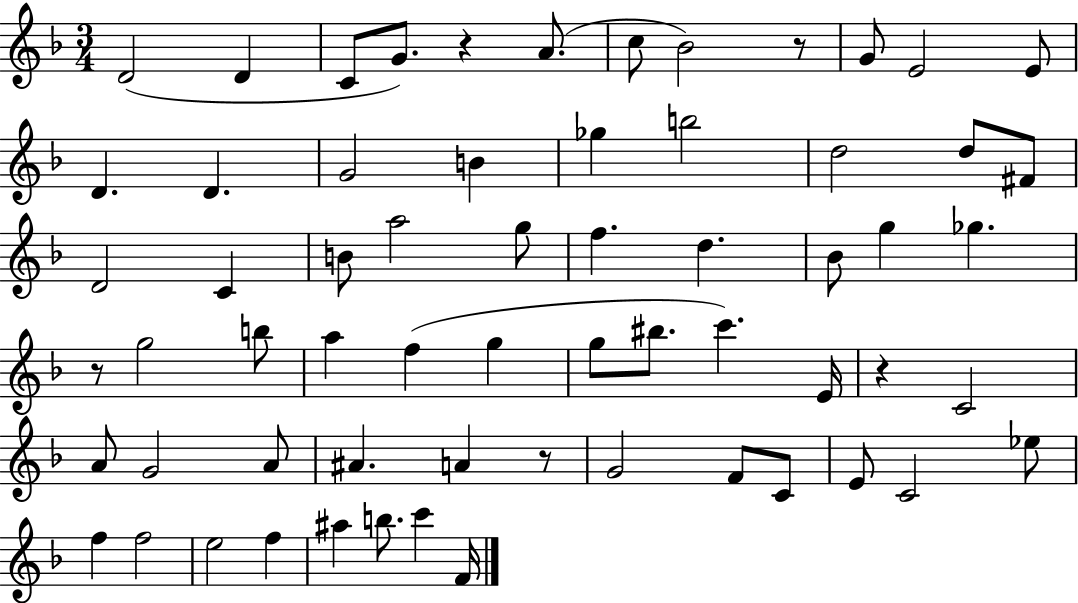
X:1
T:
M:3/4
L:1/8
K:F
(D4 D2 | C G3/2) z2 (A3/2 | c B4) z | G E4 E |
D3 D3 | G4 =B2 | _g2 =b4 | d4 d ^F |
D4 C2 | =B a4 g | f3 d3 | B g2 _g3 |
z g4 =b | a2 (f2 g2 | g ^b3/2 c'3) E/2 | z2 C4 |
A G4 A | ^A3 =A2 z | G4 F C | E C4 _e |
f2 f4 | e4 f2 | ^a2 =b3/2 c'2 F/2 |]